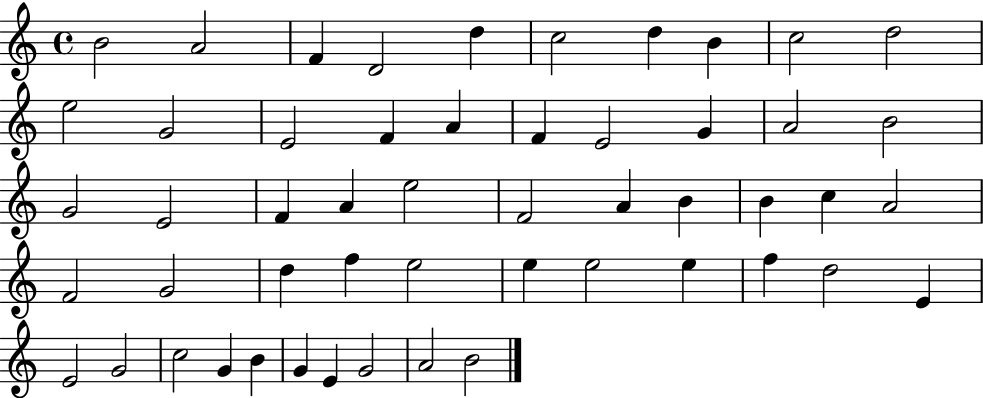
X:1
T:
M:C
L:1/8
K:C
B4 A4 | F2 D4 d2 | c4 d2 B2 | c4 d4 |
e4 G4 | E4 F2 A2 | F2 E4 G2 | A4 B4 |
G4 E4 | F2 A2 e4 | F4 A2 B2 | B2 c2 A4 |
F4 G4 | d2 f2 e4 | e2 e4 e2 | f2 d4 E2 |
E4 G4 | c4 G2 B2 | G2 E2 G4 | A4 B4 |]